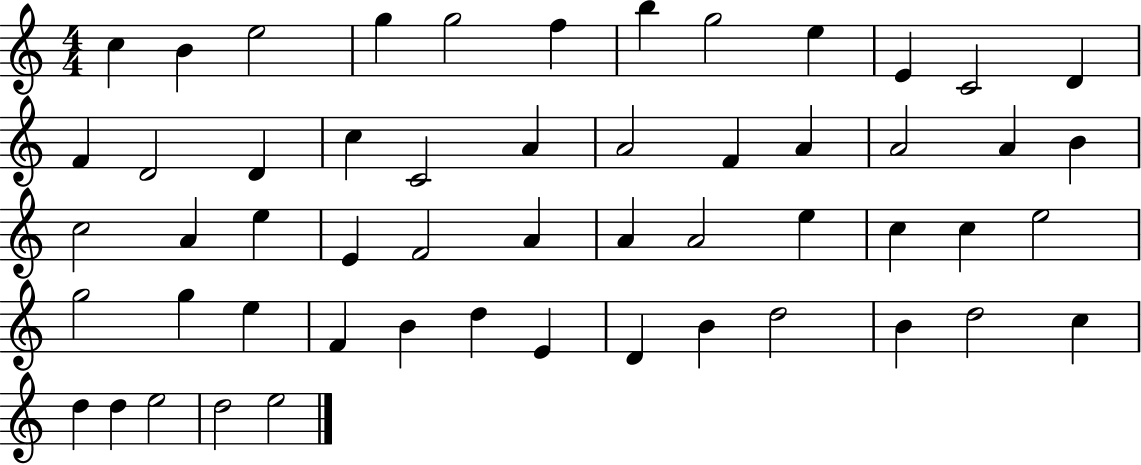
{
  \clef treble
  \numericTimeSignature
  \time 4/4
  \key c \major
  c''4 b'4 e''2 | g''4 g''2 f''4 | b''4 g''2 e''4 | e'4 c'2 d'4 | \break f'4 d'2 d'4 | c''4 c'2 a'4 | a'2 f'4 a'4 | a'2 a'4 b'4 | \break c''2 a'4 e''4 | e'4 f'2 a'4 | a'4 a'2 e''4 | c''4 c''4 e''2 | \break g''2 g''4 e''4 | f'4 b'4 d''4 e'4 | d'4 b'4 d''2 | b'4 d''2 c''4 | \break d''4 d''4 e''2 | d''2 e''2 | \bar "|."
}